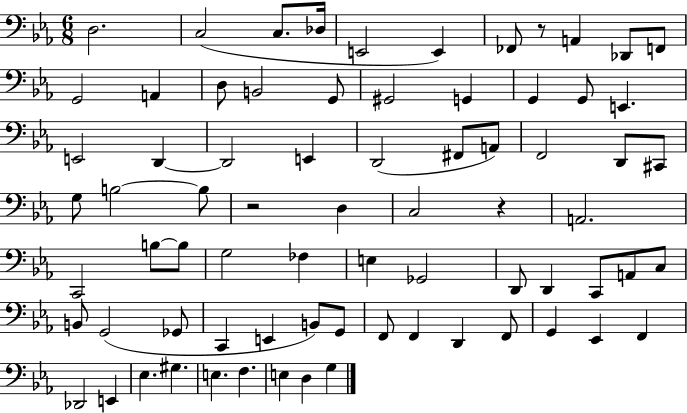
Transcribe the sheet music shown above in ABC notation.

X:1
T:
M:6/8
L:1/8
K:Eb clef=bass
D,6 | (C,4 C,3/2 _D,/2 | =E,,4 =E,,2) | _F,, z =A,,2 _D,, =F,, |
G,,4 =A,,2 | D, =B,,4 G,, | ^G,,4 =G,,2 | G,,2 G,, =E,,3 |
=E,,4 D,,2- | D,,4 =E,,2 | (D,,4 ^F,, =A,,) | F,,4 D,, ^C,, |
G, =B,4- =B, | z4 D,2 | C,4 z2 | =A,,6 |
C,,4 =B,- =B, | G,4 _F,2 | =E,2 _G,,4 | D,, D,,2 C,, =A,, C, |
=B,, (G,,4 _G,, | C,,2 =E,,2 =B,,) G,, | F,, F,,2 D,,2 F,, | G,,2 E,,2 F,,2 |
_D,,4 =E,,2 | E,3 ^G,3 | =E,3 F,3 | =E,2 D,2 G,2 |]